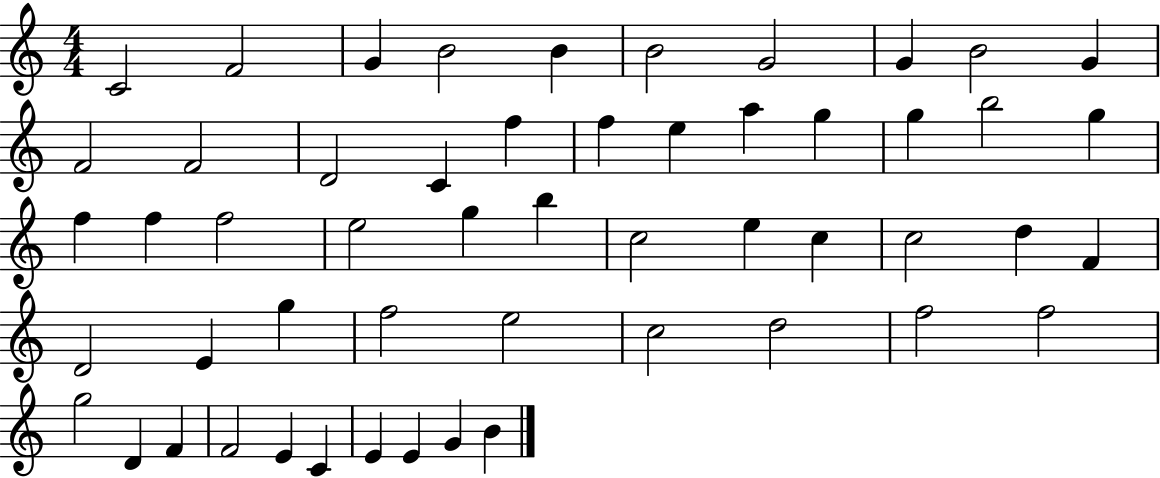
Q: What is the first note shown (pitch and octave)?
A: C4